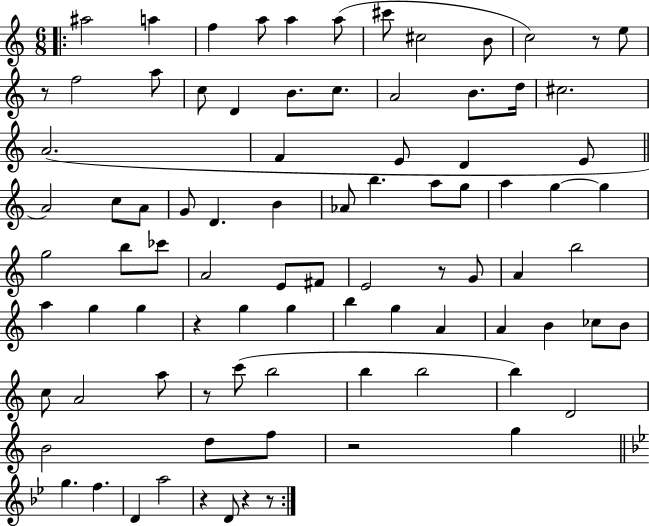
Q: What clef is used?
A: treble